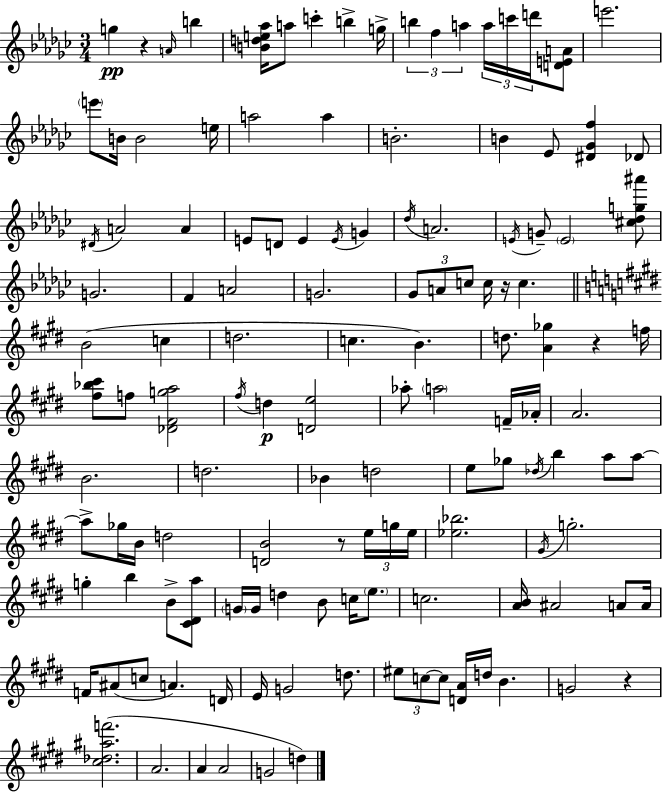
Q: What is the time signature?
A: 3/4